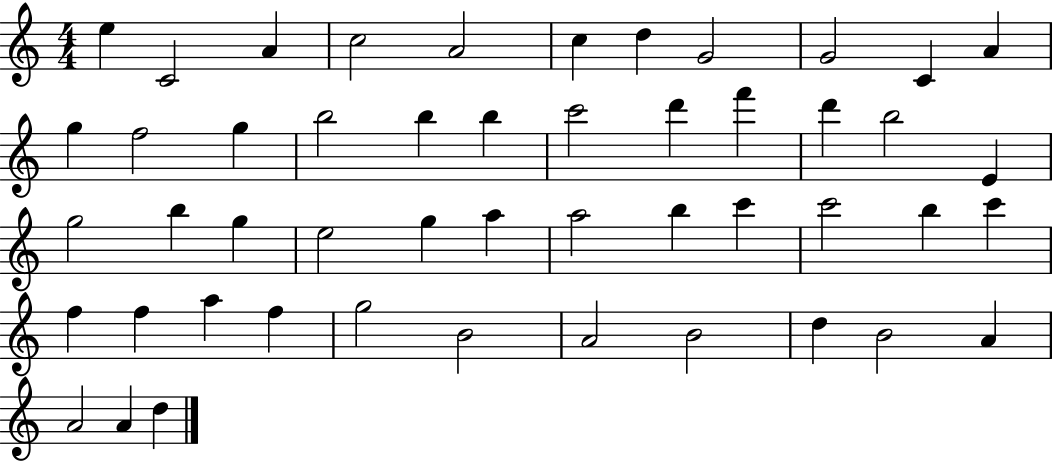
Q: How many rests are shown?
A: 0